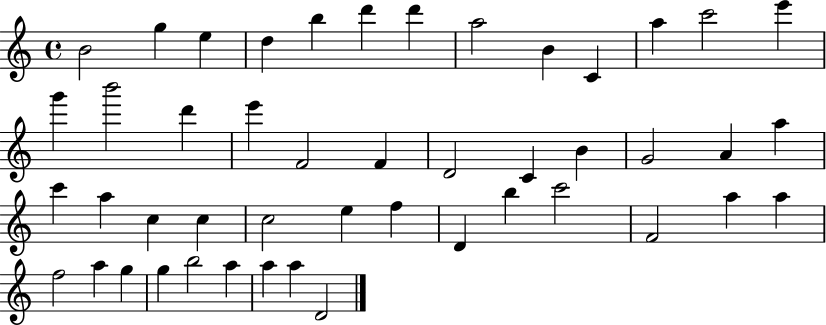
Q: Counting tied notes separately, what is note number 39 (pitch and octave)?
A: F5